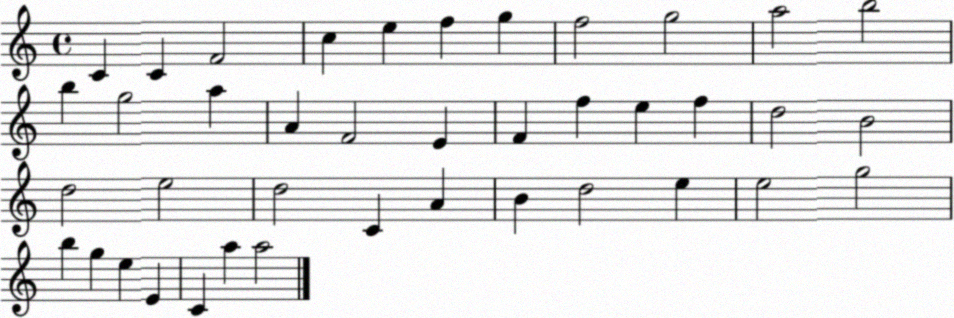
X:1
T:
M:C
L:1/8
K:C
C2 C2 F4 | c2 e2 f2 g2 | f4 g4 | a4 b4 |
b2 g4 a2 | A2 F4 E2 | F2 f2 e2 f2 | d4 B4 |
d4 e4 | d4 C2 A2 | B2 d4 e2 | e4 g4 |
b2 g2 e2 E2 | C2 a2 a4 |]